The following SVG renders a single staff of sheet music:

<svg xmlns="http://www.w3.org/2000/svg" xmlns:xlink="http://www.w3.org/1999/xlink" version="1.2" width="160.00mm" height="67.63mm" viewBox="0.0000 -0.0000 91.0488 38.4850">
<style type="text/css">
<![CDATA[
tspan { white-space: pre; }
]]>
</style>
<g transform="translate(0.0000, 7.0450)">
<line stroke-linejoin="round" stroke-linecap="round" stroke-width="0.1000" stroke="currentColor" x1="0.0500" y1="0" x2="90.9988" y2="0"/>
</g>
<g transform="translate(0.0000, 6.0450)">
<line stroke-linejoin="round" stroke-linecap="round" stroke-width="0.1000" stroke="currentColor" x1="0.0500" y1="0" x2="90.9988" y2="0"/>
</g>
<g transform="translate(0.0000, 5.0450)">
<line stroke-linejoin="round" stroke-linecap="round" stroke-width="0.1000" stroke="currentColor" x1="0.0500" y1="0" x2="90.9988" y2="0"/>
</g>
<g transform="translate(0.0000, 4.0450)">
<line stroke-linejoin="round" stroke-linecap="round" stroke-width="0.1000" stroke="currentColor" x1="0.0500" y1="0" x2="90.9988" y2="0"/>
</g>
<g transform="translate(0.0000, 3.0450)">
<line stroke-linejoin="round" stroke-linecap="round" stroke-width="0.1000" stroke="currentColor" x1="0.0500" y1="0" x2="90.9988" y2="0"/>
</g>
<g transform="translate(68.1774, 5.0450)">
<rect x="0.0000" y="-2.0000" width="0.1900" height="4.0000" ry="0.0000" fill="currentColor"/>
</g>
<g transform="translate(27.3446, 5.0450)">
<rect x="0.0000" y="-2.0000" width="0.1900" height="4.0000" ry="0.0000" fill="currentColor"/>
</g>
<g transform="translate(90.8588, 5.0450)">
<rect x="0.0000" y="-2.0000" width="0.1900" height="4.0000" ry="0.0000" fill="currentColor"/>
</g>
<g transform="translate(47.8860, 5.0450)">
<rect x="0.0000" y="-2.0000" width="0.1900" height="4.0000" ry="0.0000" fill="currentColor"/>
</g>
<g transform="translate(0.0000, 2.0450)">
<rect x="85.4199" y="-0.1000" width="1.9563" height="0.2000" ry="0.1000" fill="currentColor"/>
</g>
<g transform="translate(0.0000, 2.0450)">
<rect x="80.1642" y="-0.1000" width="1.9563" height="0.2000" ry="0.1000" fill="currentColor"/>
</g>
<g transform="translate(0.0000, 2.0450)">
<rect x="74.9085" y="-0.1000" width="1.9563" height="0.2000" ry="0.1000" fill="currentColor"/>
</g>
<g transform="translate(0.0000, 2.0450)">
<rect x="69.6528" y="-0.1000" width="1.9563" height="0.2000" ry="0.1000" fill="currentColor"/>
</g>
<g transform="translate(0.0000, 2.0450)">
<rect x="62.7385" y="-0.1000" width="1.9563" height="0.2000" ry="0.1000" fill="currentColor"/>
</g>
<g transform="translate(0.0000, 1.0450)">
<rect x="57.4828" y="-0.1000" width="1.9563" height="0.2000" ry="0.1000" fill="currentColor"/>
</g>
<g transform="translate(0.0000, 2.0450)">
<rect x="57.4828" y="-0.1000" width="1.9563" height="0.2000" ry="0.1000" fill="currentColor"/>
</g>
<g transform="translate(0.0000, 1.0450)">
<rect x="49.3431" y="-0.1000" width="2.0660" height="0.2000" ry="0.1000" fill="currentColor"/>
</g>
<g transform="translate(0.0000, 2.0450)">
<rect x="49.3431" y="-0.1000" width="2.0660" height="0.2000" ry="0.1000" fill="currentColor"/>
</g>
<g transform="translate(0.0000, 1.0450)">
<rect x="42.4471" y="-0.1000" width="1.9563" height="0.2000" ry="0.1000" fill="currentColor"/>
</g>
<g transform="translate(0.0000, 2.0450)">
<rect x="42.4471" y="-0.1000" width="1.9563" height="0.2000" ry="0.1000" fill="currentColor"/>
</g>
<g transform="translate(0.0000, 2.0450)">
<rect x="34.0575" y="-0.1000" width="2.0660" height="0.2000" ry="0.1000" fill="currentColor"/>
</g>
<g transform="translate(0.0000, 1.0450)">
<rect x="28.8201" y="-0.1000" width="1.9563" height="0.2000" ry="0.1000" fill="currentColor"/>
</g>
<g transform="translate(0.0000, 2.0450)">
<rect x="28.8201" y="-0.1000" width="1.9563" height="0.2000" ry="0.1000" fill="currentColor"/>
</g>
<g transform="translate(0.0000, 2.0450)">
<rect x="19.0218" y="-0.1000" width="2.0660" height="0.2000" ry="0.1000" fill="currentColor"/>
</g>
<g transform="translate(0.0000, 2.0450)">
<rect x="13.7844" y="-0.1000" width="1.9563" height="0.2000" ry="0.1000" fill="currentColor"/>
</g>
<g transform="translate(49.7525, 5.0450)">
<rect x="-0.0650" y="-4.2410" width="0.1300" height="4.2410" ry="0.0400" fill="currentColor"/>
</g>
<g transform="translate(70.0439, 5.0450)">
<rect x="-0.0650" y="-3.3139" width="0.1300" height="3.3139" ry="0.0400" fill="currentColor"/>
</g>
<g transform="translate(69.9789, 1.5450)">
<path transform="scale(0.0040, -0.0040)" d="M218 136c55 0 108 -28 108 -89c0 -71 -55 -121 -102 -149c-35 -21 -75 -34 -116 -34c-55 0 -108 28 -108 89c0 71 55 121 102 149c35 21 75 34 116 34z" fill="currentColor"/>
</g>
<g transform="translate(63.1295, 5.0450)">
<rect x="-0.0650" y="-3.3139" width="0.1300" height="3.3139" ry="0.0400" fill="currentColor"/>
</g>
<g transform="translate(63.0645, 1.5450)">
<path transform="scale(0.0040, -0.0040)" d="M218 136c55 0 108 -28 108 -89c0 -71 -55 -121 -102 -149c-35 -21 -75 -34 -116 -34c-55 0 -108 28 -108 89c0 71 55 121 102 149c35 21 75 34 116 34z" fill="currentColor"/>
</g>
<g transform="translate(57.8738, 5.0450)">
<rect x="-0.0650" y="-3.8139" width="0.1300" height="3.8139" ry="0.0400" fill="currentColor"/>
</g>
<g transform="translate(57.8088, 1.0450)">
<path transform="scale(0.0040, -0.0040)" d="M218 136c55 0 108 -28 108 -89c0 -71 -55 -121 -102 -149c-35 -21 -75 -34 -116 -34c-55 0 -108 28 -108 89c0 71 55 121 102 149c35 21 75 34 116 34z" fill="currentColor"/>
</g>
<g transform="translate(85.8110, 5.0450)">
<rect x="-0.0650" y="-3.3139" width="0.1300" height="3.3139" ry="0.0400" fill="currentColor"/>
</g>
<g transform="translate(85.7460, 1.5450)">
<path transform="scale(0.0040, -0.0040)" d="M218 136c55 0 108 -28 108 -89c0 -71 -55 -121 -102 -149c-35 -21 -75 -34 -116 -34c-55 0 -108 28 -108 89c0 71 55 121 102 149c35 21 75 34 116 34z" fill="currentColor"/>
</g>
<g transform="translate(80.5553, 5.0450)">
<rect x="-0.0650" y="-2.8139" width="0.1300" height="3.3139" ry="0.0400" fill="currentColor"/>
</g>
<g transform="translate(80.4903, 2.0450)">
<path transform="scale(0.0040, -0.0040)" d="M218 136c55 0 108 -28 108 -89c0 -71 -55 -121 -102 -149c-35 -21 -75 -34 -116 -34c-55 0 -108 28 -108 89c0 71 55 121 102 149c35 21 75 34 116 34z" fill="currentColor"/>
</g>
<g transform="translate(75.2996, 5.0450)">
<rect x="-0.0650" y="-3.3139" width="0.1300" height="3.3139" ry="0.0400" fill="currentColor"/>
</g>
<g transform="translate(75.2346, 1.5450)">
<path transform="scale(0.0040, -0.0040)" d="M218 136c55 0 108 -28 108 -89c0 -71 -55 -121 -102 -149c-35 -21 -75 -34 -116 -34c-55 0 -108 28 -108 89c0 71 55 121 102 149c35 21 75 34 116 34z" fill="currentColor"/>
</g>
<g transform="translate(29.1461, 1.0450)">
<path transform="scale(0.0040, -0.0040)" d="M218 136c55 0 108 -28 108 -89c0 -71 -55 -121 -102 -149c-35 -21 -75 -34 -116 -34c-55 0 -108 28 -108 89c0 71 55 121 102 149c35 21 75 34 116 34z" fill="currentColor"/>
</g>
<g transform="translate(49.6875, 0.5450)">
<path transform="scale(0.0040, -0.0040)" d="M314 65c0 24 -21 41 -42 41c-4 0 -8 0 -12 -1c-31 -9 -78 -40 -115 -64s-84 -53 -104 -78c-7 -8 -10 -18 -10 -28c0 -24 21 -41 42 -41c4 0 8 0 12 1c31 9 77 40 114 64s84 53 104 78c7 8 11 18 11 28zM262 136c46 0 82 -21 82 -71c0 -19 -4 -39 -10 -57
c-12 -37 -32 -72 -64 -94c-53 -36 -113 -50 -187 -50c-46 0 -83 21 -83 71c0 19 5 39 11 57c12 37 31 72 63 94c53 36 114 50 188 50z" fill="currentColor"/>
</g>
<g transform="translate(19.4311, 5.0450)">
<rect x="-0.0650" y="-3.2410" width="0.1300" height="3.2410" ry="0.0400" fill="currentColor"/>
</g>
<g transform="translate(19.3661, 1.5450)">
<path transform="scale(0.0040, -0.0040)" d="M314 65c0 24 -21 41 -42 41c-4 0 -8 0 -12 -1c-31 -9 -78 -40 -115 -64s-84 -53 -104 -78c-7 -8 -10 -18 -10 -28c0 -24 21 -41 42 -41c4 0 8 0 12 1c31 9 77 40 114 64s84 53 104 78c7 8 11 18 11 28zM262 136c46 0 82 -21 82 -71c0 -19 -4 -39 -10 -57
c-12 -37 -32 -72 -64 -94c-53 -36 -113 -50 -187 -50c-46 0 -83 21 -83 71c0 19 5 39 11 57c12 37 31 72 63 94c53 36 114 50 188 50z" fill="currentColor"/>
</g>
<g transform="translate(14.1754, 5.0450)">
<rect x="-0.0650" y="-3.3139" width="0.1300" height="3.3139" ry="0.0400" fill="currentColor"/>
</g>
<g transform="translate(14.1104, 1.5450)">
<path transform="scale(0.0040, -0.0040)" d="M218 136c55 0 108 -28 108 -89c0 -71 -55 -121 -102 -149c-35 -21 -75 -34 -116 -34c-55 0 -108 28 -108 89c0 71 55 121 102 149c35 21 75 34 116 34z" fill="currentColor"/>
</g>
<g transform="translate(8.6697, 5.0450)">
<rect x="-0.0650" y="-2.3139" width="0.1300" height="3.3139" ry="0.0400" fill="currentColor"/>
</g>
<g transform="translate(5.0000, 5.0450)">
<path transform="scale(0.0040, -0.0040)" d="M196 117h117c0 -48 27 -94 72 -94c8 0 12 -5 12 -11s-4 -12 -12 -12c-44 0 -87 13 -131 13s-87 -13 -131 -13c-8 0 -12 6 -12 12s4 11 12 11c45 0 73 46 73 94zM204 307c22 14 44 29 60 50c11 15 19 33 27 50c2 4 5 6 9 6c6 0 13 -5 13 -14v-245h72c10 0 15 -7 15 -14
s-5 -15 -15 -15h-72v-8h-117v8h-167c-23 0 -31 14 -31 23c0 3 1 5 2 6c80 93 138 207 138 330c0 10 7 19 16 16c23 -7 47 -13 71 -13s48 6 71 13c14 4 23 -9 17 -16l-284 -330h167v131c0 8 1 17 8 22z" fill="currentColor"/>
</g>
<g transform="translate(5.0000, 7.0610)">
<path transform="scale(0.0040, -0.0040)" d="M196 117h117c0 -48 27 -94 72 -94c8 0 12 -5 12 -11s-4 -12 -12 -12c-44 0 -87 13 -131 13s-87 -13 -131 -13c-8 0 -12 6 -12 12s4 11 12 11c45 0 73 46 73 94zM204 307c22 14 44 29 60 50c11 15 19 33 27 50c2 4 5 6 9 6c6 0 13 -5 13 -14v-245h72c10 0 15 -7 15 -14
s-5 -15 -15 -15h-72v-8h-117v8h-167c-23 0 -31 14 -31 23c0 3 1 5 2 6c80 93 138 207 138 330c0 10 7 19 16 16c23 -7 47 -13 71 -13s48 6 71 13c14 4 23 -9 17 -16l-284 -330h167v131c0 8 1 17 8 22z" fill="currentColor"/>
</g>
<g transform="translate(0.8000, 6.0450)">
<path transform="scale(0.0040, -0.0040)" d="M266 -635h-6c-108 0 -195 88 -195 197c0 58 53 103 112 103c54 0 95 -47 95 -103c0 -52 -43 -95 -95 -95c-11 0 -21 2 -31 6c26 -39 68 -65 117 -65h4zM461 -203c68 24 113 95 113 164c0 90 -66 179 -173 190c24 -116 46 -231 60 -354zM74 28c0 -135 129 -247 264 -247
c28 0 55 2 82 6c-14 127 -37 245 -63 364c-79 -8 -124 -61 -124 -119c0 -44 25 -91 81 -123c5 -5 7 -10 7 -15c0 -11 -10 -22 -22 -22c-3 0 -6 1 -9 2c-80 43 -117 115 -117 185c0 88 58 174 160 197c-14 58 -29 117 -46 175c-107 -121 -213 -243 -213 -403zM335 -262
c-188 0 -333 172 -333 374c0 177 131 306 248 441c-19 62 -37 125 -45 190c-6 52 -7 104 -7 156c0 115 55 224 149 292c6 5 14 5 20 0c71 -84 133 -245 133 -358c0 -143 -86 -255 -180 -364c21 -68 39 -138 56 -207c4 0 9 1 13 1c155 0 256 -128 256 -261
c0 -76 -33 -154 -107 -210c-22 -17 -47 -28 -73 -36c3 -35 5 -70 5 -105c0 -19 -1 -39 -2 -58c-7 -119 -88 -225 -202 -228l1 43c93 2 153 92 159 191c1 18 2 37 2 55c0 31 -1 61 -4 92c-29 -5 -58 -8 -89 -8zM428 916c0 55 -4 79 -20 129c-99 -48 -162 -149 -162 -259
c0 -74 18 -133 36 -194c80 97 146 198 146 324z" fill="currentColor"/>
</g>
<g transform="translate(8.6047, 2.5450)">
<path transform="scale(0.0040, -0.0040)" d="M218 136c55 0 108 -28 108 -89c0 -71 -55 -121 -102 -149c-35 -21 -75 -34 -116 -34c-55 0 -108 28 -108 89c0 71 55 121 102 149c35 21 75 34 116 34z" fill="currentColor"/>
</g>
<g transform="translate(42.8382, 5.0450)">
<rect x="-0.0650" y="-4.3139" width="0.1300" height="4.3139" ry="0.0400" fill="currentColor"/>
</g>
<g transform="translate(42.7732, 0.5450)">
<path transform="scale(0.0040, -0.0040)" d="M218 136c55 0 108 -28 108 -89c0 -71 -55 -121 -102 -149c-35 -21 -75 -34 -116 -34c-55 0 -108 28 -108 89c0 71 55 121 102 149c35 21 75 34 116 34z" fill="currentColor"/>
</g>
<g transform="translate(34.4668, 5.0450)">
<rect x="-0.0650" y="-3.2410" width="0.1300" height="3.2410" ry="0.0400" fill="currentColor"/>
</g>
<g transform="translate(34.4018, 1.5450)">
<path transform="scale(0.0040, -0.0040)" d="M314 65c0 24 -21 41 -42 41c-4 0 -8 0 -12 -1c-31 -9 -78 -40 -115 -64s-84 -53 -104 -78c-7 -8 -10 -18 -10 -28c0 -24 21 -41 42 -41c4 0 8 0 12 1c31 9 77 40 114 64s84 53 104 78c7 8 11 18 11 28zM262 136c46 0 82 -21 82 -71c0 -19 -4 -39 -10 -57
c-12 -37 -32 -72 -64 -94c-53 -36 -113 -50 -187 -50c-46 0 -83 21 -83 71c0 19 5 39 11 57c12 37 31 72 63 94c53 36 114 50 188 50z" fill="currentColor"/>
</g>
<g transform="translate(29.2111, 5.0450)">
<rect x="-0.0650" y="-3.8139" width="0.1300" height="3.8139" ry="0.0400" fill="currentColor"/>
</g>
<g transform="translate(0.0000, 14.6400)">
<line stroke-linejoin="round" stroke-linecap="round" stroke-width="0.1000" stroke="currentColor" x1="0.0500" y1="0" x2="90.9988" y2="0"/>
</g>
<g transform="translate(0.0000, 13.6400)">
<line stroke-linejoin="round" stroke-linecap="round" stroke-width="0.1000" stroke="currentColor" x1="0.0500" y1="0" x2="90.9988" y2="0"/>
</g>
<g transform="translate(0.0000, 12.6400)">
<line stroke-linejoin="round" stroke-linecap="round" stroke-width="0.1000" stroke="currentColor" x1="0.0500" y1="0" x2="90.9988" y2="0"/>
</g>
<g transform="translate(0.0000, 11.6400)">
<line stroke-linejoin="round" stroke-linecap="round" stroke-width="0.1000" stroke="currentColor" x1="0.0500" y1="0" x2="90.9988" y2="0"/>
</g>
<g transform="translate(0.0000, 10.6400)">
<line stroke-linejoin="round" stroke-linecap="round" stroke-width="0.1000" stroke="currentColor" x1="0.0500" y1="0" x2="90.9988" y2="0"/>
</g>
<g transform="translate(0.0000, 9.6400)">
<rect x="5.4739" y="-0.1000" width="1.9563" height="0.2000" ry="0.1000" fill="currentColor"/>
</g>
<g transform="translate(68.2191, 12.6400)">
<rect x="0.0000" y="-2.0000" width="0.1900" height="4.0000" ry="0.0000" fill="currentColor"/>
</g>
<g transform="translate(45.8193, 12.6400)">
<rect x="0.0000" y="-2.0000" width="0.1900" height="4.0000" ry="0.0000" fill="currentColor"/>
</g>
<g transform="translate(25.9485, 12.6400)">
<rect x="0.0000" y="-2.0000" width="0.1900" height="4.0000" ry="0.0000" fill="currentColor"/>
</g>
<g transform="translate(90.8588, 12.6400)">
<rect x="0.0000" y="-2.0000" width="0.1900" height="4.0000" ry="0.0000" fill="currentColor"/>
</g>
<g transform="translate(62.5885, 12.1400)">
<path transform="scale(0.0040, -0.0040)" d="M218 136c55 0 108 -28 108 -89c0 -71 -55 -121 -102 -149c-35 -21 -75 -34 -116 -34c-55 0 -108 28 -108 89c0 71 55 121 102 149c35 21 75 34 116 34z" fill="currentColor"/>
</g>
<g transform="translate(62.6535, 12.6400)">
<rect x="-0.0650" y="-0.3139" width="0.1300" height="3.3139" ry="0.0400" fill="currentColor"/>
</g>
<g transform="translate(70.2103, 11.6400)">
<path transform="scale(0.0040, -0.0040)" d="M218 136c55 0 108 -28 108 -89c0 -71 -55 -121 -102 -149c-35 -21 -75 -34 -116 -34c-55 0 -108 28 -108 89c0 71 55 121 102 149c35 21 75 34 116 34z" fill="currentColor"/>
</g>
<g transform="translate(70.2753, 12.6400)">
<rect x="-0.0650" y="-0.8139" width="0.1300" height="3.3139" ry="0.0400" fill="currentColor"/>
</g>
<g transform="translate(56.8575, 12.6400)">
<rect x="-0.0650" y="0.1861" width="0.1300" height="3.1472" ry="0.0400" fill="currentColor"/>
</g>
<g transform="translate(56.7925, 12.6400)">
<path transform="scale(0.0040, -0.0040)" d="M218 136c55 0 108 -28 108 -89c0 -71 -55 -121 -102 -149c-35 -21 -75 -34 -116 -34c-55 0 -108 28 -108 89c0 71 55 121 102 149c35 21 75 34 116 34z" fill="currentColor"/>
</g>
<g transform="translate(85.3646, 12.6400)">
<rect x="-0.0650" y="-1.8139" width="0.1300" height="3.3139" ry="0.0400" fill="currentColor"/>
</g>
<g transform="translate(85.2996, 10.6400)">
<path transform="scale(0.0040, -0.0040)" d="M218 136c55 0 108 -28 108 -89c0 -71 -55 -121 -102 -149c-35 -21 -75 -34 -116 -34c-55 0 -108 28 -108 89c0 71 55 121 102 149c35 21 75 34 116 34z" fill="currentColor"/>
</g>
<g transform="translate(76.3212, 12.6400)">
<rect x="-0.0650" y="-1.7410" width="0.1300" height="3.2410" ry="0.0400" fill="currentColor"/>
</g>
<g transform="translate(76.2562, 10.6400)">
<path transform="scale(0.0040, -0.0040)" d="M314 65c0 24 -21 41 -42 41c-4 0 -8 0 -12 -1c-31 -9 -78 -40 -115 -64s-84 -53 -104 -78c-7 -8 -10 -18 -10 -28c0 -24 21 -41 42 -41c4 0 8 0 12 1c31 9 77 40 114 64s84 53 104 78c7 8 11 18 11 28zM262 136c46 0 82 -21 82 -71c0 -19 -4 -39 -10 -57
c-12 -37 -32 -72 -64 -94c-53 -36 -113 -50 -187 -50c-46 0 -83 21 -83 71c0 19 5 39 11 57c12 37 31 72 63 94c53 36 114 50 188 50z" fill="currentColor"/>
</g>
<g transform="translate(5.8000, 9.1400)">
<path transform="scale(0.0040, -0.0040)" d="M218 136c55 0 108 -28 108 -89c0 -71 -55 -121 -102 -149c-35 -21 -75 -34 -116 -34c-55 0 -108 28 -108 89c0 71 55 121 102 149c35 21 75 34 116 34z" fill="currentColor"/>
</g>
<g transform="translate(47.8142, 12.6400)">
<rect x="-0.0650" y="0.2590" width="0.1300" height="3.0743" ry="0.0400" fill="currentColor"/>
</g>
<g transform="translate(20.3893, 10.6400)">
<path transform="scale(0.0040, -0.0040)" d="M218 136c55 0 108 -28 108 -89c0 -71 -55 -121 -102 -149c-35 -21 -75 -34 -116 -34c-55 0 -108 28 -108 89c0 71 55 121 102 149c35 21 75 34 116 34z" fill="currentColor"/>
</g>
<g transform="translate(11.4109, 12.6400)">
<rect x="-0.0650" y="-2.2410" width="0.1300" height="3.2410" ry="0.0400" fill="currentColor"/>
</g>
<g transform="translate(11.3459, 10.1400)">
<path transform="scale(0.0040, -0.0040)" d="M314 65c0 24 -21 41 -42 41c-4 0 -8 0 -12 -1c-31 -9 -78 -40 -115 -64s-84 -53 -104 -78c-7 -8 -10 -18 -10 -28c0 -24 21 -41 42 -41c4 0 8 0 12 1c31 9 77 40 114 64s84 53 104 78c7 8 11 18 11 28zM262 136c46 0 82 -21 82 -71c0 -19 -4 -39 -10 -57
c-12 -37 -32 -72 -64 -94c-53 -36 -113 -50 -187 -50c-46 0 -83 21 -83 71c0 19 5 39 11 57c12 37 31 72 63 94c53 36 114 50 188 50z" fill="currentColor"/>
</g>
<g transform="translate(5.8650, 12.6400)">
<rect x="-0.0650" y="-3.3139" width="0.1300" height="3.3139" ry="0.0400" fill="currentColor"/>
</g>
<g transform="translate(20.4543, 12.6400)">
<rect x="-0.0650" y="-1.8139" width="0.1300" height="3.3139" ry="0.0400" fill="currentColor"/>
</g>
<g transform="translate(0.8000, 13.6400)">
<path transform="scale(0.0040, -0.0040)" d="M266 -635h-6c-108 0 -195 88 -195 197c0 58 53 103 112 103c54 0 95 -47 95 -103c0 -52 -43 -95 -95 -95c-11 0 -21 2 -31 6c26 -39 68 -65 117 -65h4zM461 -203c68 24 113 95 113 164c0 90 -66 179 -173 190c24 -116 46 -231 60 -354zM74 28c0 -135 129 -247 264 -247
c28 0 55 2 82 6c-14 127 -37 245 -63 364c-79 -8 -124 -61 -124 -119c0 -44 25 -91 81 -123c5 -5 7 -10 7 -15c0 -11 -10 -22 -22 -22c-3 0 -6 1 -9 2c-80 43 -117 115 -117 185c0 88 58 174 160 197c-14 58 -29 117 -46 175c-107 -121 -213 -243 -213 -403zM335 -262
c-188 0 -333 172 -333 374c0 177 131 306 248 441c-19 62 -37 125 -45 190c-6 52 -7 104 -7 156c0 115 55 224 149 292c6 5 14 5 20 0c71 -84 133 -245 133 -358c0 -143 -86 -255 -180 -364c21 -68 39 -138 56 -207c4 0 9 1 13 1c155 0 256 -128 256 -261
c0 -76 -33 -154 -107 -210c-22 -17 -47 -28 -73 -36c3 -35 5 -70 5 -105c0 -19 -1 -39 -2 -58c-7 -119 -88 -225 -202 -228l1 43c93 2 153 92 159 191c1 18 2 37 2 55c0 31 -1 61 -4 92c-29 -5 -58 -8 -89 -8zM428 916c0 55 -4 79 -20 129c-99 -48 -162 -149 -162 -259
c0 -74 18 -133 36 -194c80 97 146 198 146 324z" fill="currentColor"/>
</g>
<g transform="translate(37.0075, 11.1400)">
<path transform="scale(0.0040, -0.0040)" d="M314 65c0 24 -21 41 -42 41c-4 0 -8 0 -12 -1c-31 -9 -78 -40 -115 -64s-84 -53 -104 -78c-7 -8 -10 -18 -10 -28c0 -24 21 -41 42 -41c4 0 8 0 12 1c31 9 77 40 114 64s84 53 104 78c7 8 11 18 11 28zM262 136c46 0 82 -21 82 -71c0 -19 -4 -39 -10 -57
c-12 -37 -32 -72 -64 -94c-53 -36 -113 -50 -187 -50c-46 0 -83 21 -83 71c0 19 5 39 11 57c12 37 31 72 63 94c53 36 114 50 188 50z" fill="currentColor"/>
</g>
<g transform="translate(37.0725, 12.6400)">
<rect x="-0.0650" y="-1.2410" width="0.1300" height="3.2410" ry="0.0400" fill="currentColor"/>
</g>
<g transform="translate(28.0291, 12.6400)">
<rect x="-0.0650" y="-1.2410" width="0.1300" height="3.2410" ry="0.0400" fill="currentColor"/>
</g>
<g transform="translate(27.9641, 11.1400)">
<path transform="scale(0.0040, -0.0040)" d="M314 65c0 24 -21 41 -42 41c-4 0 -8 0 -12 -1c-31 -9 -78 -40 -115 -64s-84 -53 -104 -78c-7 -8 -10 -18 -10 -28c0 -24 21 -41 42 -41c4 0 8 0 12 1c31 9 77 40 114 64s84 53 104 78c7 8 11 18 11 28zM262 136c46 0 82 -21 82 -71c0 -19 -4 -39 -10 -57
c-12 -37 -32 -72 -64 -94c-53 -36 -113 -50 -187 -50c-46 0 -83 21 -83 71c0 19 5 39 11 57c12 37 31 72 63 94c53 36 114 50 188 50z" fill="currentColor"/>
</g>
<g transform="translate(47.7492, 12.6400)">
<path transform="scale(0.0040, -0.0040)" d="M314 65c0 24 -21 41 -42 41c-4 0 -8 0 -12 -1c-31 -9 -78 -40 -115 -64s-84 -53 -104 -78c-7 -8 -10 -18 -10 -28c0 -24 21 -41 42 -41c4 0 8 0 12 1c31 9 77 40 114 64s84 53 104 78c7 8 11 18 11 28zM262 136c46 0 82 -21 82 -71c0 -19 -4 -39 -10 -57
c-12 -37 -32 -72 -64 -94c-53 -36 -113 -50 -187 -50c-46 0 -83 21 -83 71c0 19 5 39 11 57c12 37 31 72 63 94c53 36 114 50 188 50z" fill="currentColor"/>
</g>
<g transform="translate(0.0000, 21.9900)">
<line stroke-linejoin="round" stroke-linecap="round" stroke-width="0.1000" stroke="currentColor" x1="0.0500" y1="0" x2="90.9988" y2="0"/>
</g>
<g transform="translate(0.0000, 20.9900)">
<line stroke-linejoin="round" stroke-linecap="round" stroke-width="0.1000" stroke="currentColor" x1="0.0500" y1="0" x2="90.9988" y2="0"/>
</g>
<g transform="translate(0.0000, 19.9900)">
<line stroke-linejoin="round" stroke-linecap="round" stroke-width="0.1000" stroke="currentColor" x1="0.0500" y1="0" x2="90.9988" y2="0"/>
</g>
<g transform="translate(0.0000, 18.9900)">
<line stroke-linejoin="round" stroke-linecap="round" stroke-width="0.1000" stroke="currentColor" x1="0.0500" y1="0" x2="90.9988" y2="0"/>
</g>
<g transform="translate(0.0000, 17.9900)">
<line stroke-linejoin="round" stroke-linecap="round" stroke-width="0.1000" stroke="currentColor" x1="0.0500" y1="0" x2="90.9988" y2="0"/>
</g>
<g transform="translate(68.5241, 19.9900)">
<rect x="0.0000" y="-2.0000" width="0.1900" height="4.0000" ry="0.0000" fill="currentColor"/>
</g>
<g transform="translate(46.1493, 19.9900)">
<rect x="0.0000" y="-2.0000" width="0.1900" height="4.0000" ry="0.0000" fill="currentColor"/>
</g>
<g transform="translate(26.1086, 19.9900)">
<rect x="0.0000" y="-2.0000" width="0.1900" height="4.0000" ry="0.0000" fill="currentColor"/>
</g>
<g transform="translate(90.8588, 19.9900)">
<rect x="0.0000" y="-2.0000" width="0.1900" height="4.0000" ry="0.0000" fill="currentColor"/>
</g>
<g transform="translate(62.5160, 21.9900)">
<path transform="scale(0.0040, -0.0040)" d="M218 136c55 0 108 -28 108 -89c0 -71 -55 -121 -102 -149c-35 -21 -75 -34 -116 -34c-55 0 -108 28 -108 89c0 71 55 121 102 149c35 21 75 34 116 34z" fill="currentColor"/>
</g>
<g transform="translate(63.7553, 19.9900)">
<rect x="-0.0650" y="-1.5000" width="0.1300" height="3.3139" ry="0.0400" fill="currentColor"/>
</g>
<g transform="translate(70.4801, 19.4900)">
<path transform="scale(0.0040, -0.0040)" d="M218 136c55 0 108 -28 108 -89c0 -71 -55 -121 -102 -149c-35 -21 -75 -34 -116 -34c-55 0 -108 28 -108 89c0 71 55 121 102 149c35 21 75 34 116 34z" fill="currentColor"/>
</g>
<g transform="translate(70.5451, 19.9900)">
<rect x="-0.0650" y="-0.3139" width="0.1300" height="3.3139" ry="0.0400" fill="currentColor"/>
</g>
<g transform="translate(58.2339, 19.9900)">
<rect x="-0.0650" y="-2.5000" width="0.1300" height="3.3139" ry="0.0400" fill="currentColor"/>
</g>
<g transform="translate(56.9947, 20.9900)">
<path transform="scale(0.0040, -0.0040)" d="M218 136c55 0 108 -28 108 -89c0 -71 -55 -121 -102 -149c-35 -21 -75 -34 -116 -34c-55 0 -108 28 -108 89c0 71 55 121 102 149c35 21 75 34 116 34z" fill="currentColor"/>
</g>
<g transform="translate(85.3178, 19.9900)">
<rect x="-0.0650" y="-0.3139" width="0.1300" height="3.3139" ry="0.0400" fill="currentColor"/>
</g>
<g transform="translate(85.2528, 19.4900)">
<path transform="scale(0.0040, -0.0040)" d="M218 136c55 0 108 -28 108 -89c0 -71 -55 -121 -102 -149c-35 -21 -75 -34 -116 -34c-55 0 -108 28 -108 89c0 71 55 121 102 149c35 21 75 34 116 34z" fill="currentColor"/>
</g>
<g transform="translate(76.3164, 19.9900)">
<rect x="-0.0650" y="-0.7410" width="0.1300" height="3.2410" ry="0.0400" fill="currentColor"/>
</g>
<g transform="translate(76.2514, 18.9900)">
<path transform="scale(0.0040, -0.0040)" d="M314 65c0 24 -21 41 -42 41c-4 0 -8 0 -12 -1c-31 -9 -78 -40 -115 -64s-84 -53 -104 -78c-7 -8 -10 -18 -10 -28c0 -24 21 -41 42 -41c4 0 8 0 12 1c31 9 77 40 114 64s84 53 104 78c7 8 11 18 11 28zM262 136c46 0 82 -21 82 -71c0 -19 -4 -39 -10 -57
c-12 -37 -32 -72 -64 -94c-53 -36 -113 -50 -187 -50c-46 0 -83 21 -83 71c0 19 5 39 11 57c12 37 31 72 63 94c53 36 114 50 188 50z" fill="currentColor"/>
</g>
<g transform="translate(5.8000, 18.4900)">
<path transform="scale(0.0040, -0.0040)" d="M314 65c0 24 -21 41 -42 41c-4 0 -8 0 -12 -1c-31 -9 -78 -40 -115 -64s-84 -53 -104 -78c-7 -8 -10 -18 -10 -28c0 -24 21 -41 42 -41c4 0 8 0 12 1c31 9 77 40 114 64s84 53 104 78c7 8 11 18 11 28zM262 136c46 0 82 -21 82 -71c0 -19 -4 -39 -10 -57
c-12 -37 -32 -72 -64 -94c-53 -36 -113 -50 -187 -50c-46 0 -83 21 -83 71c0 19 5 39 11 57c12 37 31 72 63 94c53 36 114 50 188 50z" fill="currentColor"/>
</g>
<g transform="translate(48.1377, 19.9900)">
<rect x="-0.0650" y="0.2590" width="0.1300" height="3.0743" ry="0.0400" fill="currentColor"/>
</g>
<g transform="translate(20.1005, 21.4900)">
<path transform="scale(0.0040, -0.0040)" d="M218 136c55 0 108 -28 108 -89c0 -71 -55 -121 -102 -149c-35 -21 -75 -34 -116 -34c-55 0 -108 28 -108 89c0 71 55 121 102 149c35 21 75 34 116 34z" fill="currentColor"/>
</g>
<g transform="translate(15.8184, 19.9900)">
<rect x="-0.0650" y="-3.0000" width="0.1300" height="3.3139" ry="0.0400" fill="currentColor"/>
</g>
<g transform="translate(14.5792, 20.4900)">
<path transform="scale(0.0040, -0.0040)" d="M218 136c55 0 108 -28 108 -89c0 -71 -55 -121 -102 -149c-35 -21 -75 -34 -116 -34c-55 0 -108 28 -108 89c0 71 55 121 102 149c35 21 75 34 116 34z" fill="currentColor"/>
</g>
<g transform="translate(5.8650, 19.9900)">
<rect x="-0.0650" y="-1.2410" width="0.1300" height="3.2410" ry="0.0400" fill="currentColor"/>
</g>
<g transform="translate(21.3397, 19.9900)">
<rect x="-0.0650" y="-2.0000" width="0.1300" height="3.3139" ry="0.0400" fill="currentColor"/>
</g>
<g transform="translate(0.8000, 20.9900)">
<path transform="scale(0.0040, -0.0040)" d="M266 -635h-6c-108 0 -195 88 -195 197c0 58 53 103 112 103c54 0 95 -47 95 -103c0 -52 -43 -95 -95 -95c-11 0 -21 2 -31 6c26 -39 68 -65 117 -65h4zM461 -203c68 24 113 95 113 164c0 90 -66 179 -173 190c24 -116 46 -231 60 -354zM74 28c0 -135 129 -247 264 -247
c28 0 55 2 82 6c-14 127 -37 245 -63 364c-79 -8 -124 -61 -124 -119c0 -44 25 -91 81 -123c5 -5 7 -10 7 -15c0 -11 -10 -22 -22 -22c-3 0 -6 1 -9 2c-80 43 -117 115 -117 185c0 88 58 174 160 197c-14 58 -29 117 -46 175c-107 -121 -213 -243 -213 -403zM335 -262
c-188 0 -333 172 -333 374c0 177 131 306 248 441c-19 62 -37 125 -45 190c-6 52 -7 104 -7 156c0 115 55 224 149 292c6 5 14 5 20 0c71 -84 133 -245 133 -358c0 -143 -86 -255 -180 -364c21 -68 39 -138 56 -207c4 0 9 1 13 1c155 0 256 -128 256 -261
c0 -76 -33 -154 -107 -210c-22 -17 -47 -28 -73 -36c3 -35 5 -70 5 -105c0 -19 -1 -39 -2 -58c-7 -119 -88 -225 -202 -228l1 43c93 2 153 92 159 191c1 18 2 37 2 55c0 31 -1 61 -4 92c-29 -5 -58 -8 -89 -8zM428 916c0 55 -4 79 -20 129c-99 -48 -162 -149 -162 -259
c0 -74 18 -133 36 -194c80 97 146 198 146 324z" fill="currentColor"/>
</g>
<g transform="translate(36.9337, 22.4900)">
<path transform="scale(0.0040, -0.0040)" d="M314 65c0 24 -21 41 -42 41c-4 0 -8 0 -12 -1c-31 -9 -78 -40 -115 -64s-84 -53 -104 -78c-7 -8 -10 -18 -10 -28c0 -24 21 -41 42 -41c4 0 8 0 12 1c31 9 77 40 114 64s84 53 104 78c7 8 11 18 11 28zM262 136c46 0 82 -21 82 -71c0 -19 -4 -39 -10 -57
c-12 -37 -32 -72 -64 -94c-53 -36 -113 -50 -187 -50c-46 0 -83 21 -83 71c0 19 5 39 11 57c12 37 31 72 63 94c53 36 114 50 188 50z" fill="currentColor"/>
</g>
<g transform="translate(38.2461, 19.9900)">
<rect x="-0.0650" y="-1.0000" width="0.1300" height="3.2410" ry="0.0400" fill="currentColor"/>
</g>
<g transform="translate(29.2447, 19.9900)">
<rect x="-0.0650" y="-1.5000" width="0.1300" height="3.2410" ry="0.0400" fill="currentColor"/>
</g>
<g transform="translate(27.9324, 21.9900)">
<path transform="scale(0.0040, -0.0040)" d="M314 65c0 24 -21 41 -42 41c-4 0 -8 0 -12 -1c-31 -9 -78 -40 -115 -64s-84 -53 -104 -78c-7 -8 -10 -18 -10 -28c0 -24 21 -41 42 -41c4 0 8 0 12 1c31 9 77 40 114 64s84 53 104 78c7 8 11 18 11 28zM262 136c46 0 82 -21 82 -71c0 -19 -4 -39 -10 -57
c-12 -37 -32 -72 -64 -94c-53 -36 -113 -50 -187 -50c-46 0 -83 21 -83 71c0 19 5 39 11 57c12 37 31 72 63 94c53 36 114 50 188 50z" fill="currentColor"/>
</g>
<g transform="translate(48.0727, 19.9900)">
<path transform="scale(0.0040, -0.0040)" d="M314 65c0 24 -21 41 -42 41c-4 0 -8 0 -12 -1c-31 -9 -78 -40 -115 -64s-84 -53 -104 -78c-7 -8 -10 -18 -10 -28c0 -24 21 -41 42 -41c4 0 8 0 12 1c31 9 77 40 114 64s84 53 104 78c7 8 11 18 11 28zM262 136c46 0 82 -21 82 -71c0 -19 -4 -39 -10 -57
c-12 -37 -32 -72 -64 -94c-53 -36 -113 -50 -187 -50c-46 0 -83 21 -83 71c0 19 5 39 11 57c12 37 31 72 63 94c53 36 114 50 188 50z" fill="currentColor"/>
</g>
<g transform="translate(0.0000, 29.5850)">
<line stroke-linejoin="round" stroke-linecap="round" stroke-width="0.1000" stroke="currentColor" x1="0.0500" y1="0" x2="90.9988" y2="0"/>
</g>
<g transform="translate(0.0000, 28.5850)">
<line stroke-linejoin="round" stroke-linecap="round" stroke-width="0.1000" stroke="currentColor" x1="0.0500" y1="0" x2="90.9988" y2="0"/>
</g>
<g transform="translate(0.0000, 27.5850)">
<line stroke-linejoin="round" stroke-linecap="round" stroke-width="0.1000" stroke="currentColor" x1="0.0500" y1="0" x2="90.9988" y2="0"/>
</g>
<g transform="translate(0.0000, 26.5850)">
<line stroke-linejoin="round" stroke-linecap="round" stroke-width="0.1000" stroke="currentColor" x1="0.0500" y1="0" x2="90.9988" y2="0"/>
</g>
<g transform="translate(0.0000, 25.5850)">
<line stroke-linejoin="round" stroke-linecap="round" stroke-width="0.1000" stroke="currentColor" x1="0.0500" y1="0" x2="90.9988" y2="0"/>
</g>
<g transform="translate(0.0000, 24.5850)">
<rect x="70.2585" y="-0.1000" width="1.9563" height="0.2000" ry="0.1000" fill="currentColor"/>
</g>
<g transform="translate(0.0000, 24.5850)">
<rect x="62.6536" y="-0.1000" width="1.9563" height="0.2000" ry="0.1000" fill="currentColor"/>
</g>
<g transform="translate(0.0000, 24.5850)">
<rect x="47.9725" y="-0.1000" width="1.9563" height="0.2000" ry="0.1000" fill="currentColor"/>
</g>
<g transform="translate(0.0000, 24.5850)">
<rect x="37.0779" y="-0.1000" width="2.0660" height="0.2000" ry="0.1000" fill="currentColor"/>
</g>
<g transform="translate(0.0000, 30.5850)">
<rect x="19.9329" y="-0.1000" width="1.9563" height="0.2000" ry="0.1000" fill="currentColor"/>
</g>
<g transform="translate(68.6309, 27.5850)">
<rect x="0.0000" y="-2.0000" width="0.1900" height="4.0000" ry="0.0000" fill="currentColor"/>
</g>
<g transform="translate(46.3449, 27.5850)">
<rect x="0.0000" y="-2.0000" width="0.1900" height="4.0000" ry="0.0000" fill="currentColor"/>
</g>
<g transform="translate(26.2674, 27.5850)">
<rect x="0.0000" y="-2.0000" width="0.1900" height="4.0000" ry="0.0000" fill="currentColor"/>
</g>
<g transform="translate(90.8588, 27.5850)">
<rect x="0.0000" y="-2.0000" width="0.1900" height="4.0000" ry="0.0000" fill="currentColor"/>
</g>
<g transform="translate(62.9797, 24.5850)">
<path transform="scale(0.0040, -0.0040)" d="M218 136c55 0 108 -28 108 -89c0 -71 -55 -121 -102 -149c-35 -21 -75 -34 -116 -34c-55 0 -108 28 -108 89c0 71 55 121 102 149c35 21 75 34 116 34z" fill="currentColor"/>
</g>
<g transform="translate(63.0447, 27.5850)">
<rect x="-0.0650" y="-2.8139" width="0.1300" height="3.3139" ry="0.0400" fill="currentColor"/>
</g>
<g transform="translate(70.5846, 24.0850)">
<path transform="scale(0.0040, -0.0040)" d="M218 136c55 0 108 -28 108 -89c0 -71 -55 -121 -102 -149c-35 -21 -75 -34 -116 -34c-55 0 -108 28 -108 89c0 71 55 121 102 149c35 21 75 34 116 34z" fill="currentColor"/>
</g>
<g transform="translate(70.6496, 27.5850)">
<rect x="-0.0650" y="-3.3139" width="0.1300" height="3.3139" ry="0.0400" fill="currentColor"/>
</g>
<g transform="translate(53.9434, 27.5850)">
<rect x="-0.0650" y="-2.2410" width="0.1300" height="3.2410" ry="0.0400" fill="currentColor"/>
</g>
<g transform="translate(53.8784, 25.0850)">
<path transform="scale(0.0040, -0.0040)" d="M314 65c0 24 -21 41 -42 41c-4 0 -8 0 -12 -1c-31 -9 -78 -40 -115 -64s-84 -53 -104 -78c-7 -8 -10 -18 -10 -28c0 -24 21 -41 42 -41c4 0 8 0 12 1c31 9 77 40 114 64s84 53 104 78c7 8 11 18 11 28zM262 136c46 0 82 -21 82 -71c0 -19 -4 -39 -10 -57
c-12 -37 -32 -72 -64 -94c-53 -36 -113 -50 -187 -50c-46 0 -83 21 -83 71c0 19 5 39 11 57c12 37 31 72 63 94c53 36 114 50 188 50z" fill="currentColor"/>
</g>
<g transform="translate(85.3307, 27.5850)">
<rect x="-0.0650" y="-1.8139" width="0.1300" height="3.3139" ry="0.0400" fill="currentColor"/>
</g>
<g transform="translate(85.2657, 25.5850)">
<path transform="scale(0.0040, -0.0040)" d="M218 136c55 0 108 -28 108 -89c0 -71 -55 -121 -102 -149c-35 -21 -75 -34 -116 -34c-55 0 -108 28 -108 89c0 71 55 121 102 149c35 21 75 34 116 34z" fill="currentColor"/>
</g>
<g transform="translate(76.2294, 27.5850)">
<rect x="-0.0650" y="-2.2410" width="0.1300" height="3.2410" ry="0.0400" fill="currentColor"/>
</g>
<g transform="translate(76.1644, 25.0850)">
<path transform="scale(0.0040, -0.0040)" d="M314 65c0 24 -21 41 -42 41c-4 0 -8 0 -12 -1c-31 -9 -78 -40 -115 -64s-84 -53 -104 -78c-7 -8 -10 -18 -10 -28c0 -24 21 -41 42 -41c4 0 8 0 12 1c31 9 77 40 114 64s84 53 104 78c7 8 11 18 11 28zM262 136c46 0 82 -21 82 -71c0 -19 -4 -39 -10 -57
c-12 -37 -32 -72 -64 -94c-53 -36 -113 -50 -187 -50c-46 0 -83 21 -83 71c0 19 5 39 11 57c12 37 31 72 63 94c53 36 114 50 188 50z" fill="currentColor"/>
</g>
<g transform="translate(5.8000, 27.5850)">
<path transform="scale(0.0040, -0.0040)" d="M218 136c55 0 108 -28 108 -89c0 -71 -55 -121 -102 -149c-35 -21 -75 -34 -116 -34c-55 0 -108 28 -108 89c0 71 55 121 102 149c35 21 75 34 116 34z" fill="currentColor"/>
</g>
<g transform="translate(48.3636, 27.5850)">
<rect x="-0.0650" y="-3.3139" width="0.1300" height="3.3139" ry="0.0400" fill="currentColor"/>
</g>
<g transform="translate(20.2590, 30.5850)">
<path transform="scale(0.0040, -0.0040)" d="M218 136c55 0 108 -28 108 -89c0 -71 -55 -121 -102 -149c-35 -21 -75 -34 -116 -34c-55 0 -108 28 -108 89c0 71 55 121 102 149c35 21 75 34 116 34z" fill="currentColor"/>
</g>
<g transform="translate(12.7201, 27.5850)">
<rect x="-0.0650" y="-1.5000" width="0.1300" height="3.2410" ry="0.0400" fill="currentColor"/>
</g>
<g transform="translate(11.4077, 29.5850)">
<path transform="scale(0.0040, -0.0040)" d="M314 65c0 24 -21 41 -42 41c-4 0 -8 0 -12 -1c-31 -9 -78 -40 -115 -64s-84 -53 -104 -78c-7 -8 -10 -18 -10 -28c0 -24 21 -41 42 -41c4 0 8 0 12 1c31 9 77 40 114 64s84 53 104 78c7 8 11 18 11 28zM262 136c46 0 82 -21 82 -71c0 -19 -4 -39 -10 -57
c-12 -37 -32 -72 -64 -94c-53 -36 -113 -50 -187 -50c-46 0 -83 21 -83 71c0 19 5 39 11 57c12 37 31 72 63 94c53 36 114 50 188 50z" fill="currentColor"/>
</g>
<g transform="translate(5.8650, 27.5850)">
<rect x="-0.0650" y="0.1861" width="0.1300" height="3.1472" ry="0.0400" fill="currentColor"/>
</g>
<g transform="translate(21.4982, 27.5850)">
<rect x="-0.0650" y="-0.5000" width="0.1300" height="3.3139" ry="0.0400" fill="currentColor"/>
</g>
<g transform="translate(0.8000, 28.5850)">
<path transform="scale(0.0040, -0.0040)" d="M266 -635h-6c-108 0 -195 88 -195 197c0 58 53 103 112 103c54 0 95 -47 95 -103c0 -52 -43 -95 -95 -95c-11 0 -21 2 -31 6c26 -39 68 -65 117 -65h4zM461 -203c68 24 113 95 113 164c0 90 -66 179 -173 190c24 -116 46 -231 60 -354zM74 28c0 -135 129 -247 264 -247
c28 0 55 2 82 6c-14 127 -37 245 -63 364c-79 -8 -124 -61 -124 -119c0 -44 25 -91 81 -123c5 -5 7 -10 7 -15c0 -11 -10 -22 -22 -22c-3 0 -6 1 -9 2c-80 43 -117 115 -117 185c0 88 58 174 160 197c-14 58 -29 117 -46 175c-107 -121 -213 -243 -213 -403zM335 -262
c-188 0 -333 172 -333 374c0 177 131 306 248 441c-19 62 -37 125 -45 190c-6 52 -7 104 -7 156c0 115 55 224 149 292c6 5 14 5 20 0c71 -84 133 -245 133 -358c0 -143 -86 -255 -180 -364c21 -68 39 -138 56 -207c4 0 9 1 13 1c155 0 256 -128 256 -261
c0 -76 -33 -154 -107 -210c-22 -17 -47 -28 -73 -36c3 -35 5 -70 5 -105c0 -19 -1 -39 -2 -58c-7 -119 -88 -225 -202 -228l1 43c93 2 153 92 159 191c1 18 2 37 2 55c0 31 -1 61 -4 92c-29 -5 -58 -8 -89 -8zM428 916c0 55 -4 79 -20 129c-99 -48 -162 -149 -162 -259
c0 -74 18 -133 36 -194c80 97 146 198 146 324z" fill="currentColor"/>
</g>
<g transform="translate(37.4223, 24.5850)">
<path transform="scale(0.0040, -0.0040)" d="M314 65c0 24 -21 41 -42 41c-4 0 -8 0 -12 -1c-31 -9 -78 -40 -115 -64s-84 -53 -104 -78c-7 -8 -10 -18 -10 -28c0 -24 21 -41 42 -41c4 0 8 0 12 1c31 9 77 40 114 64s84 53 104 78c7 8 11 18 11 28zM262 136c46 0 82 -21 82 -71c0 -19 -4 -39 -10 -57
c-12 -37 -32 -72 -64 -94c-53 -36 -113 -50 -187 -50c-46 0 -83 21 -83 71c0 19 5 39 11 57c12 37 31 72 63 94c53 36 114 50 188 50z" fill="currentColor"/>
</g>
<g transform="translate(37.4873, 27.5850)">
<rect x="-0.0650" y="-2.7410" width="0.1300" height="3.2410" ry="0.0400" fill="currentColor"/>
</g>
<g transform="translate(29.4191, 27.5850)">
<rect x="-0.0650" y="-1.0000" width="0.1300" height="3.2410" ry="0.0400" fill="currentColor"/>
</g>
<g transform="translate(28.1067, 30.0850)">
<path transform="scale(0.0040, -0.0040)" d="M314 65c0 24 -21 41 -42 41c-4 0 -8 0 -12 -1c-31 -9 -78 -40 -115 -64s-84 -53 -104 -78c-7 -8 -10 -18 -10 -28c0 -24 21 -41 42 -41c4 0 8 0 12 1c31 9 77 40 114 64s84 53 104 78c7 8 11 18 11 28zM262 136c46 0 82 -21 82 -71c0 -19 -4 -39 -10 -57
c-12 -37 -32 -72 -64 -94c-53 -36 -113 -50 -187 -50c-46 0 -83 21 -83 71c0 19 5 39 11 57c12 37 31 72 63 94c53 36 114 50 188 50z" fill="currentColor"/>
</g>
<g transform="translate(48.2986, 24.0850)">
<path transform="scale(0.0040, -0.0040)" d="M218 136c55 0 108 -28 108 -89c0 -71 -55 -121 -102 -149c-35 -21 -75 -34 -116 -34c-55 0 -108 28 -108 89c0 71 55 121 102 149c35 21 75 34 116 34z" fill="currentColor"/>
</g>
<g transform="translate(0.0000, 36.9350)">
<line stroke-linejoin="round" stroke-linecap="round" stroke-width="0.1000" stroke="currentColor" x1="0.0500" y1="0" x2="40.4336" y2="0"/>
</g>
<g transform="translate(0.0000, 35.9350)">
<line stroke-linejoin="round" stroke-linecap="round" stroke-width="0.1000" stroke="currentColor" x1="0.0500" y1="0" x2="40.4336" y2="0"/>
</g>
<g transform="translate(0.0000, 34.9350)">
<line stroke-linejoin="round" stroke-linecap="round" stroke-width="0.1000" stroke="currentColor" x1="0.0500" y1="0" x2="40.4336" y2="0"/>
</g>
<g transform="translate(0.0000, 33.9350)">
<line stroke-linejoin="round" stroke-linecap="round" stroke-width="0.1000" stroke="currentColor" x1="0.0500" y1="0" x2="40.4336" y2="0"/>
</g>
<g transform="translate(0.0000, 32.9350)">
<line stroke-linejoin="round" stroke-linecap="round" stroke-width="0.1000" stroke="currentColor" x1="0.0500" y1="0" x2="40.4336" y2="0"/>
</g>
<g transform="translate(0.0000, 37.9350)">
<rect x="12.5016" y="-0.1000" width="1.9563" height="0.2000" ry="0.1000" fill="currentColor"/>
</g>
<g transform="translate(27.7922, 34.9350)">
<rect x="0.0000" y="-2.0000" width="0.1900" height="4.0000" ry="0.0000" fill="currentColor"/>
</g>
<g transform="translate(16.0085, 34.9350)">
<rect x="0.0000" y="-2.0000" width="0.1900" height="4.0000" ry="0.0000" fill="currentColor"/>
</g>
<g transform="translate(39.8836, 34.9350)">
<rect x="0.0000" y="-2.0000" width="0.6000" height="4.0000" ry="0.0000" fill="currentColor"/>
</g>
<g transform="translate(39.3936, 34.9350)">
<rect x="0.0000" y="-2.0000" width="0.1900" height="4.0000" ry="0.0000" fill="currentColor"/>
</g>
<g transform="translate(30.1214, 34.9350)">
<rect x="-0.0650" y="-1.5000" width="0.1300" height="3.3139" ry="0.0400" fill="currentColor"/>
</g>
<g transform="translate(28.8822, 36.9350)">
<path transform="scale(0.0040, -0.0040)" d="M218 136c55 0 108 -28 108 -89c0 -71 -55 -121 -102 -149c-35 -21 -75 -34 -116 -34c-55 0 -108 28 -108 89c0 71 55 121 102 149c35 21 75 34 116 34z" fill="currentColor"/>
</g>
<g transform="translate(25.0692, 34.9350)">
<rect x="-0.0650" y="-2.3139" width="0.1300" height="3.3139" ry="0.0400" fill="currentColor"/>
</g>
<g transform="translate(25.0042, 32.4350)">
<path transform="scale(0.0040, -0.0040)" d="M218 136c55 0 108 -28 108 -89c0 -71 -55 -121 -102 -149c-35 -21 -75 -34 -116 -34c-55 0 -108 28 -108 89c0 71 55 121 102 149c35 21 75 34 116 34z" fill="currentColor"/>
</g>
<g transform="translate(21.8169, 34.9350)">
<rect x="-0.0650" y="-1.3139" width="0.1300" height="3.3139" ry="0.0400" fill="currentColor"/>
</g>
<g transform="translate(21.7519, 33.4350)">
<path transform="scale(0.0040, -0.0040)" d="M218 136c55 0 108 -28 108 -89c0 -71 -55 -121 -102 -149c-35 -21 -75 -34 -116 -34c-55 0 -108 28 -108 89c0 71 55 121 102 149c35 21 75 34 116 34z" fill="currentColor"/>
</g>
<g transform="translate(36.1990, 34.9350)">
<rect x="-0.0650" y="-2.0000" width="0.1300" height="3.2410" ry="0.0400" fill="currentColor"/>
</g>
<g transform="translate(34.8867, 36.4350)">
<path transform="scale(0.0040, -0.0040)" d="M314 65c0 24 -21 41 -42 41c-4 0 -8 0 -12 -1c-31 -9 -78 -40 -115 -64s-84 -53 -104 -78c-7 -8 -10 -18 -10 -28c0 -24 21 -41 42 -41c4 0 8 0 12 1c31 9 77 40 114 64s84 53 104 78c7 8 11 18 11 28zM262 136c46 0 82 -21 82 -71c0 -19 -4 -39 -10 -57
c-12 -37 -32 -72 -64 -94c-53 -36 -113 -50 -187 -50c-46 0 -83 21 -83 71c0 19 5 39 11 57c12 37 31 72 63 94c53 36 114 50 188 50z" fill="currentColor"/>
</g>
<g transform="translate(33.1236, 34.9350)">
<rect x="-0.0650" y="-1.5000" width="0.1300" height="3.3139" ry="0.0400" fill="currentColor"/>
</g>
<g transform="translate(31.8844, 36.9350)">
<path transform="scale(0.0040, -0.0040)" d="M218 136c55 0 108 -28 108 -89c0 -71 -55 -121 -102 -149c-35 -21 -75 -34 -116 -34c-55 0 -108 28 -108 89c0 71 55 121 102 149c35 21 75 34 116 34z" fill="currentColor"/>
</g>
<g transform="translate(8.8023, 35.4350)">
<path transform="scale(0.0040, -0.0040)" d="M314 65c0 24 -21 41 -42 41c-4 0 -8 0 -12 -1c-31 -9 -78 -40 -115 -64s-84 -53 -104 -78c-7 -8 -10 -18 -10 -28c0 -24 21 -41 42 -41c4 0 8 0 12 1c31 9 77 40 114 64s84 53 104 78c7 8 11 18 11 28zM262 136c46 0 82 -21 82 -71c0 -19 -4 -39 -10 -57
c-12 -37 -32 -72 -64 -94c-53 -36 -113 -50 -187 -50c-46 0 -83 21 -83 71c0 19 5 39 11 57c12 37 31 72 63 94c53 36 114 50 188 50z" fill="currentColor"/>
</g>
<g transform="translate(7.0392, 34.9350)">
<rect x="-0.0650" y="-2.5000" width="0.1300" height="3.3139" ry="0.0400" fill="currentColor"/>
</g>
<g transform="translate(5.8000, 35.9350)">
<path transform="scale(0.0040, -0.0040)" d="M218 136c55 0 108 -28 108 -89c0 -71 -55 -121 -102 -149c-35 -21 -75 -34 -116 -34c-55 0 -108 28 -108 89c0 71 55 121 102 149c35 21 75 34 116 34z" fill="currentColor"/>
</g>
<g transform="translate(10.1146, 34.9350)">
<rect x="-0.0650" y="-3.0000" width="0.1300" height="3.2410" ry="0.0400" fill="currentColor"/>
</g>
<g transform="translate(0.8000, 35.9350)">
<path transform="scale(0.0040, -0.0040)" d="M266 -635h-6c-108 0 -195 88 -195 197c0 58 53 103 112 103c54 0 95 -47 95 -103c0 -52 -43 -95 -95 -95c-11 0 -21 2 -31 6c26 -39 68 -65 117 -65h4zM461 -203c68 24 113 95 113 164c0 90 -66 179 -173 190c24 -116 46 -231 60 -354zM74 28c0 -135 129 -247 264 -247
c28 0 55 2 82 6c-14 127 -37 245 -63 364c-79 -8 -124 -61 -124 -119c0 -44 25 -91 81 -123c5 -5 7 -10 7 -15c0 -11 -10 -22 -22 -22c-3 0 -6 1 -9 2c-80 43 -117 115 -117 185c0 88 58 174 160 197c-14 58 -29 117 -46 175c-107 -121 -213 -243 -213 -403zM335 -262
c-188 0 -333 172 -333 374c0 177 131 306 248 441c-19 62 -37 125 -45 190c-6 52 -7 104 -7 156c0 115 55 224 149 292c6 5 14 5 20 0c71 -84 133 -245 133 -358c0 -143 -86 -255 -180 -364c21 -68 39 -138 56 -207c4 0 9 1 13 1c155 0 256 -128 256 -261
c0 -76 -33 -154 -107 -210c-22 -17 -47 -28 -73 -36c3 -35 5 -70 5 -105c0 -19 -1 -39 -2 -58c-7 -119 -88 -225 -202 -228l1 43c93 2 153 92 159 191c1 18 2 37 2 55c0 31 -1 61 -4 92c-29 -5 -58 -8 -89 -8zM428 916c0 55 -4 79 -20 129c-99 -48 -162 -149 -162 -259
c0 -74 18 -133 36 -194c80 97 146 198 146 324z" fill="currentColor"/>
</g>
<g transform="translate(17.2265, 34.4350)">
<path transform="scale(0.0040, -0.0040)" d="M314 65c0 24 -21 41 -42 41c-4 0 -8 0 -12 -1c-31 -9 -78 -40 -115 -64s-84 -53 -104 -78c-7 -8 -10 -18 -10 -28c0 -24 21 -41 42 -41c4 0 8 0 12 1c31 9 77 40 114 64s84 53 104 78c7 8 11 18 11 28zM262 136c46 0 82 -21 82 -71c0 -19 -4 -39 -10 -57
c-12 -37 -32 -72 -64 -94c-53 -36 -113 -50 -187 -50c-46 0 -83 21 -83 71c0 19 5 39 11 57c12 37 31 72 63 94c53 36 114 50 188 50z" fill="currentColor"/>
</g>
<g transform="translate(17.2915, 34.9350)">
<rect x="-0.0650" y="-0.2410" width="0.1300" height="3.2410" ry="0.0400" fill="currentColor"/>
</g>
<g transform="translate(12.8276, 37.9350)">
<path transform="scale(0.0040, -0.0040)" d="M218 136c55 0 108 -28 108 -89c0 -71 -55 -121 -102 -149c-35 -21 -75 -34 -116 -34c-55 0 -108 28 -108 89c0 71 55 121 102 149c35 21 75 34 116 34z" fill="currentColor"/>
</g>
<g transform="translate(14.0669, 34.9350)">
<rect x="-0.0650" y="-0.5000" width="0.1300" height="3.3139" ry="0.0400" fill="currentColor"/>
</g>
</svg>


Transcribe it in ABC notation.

X:1
T:
M:4/4
L:1/8
K:C
g2 b2 b4 | c'2 b4 d'2 | d'4 c'2 b2 | b2 b2 a2 b2 |
b2 g4 f2 | e4 e4 | B4 B2 c2 | d2 f4 f2 |
e4 A2 F2 | E4 D4 | B4 G2 E2 | c2 d4 c2 |
B2 E4 C2 | D4 a4 | b2 g4 a2 | b2 g4 f2 |
G2 A4 C2 | c4 e2 g2 | E2 E2 F4 |]